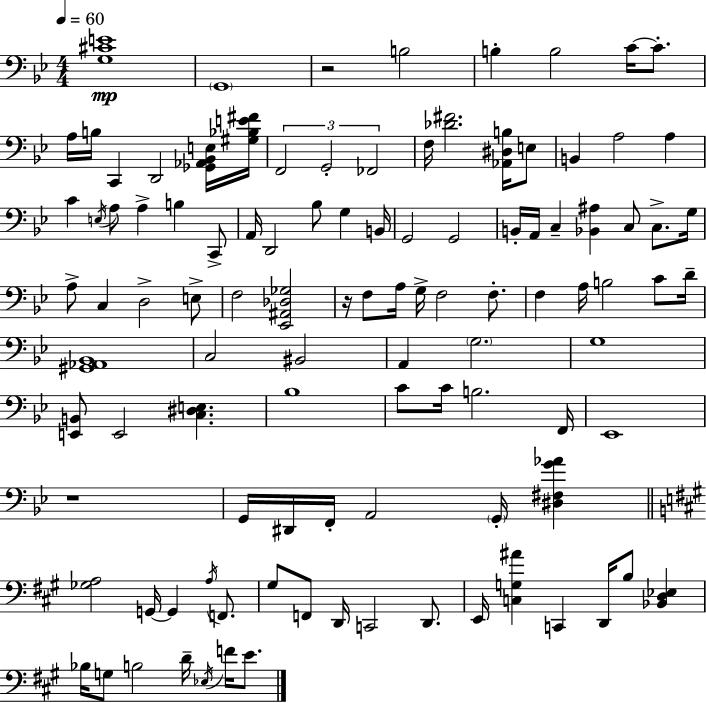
X:1
T:
M:4/4
L:1/8
Q:1/4=60
K:Bb clef=bass
!mp![G,^C=E]8 | G,,8 | z4 =B,4 | .=B,2 =B,4 C/2- .C3/2 |
A,/2 =B,/2 C,,2 D,,4 [_G,,_A,,_B,,=E,]/2 [^G,_B,=E^F]/2 | (3F,,4 .G,,4 _F,,4 | F,/2 [_D^F]6 [_A,,^D,=B,]/2 =E, | =B,,2 A,4 A,2 |
C2 {/=E,/2} A, !accent!A,2 =B,2 !accent!C,, | A,,/2 D,,4 B, G,2 =B,,/2 | G,,4 G,,4 | .=B,,/2 A,,/2 !tenuto!C,2 [_B,,^A,]2 C, !accent!C,3/2 G,/2 |
!accent!A, C,2 !accent!D,4 !accent!=E, | F,4 [E,,^A,,_D,_G,]4 | z/2 F, A,/2 !accent!G,/2 F,4 .F,3/2 | F,2 A,/2 =B,4 C !tenuto!D/2 |
[^G,,_A,,B,,]8 | C,4 ^B,,4 | A,,2 G,6 | G,8 |
[=E,,=B,,] =E,,4 [C,^D,=E,]3 | B,8 | C C/2 =B,6 F,,/2 | E,,8 |
z8 | G,,/2 ^D,,/2 .F,,/2 A,,4 .G,,/2 [^D,^F,G_A]2 ||
K:A clef=bass
[_G,A,]4 =G,,/2- =G,,2 {/A,/2} =F,,3/2 | G, =F,, D,,/2 =C,,4 D,,3/2 | E,,/2 [=C,=G,^A]2 =C,,2 D,,/2 B, [_B,,D,_E,]2 | _B,/2 =G, =B,4 !tenuto!D/2 {/_E,/2} =F/2 =E3/2 |]